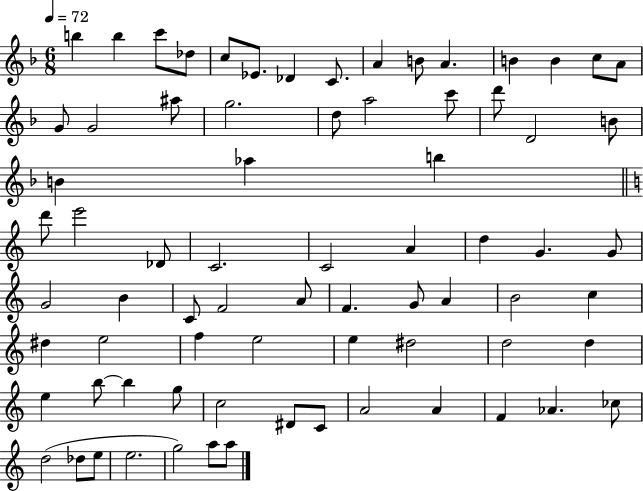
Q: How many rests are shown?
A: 0